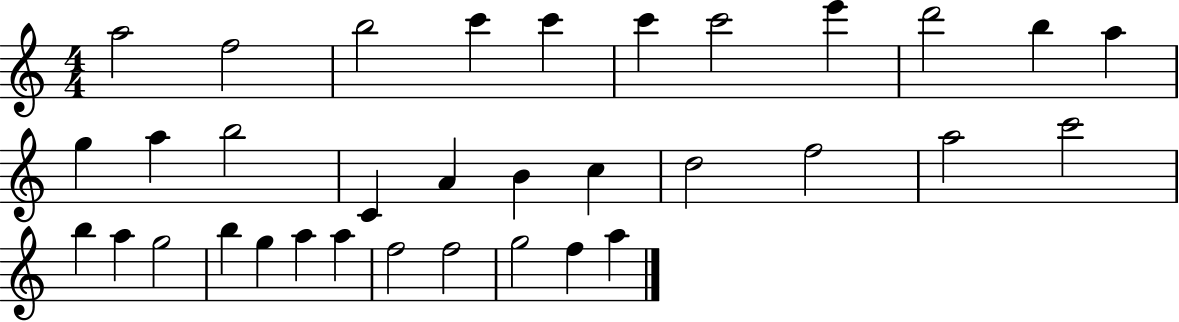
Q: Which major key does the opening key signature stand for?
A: C major